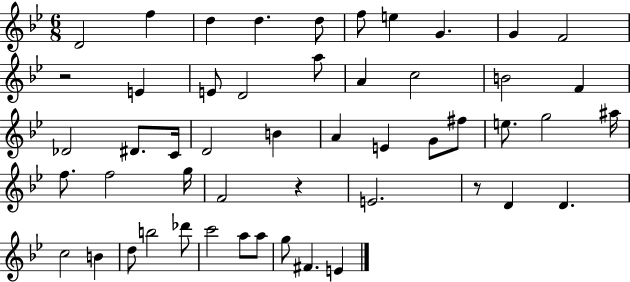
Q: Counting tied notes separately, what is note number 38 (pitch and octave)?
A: C5